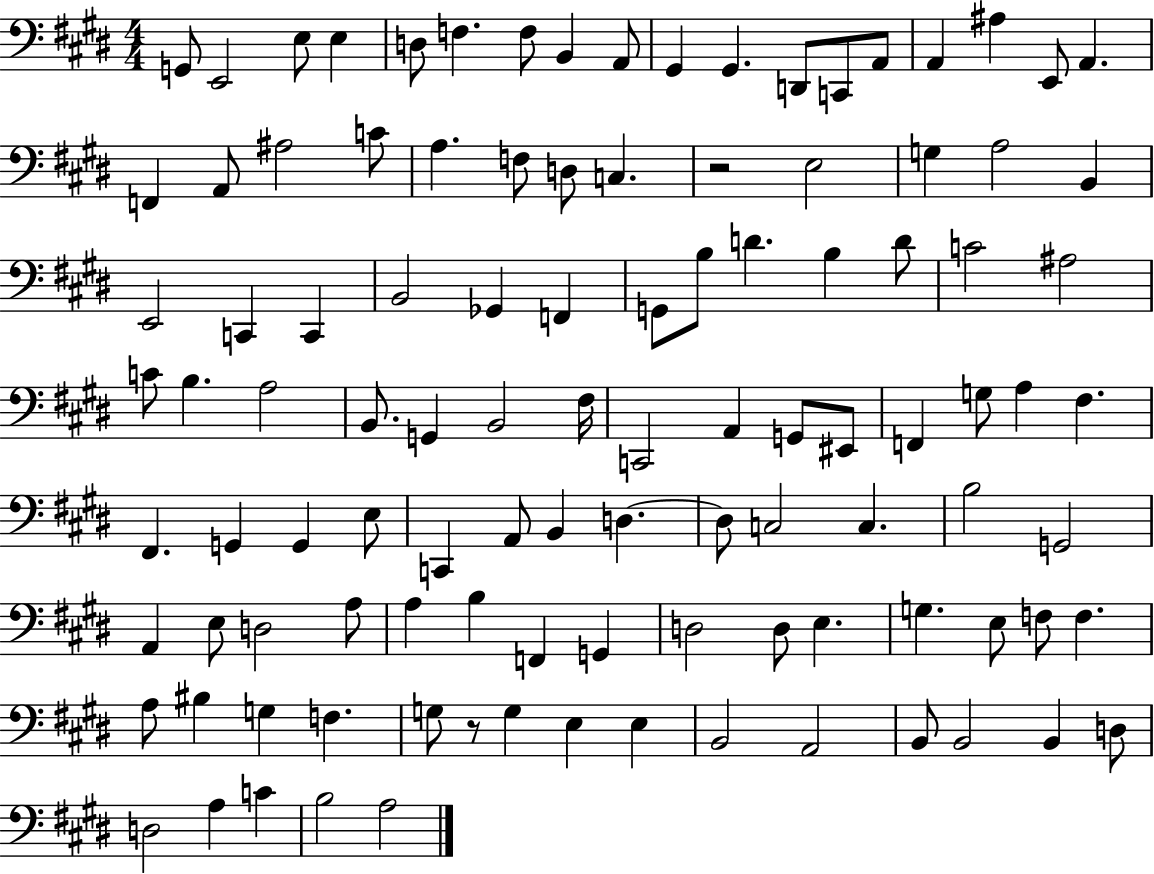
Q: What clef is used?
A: bass